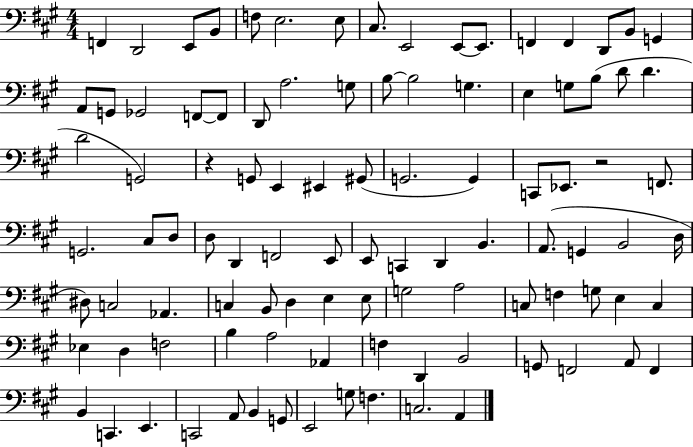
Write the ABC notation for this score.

X:1
T:
M:4/4
L:1/8
K:A clef=bass
=F,,2 D,,4 E,, B,, | =F, E,6 E, | C,3/2 E,,4 E,,- E,,3/2 | =F,,2 =F,,2 D,, B,, =G,,2 |
A,, =G,, _G,,4 =F,,- =F,, | D,, A,6 =G, | B,- B,4 =G,3 | E,2 =G, (B, D D3 |
D4 =G,,4) | z2 =G,, E,,2 ^E,,2 (^G,, | =G,,6 =G,,2) | =C,, _E,,3/2 z4 =F,,3/2 |
=G,,6 C, D, | D, D,,2 =F,,4 E,, | E,, =C,,2 D,,2 B,,3 | (A,,3/2 =G,,2 B,,4 D,/2 |
^D,) =C,4 _A,,3 | =C,2 B,, D,2 E,2 E, | =G,4 A,4 | =C, =F,2 =G, E,2 =C,2 |
_E,2 D,2 =F,4 | B,2 A,4 _A,,2 | =F,2 D,,2 B,,4 | =G,, =F,,4 A,, =F,,2 |
B,,2 =C,,3 E,,3 | =C,,4 A,, B,,2 =G,, | E,,4 =G, =F,3 | =C,6 A,,2 |]